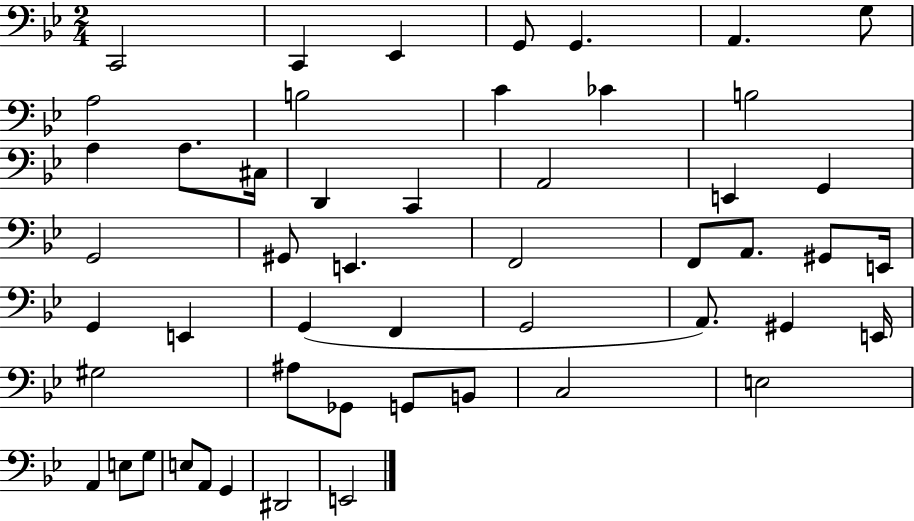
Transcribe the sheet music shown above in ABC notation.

X:1
T:
M:2/4
L:1/8
K:Bb clef=bass
C,,4 | C,,2 E,,2 | G,, G,,3 | A,,3 G, |
A,4 | =B,4 | C2 _C2 | =B,4 |
A,2 A,3/2 ^C,/2 | D,,2 C,,2 | A,,4 | =E,,2 G,,2 |
G,,4 | ^G,, =E,,3 | F,,4 | F,, A,,3/2 ^G,, =E,,/2 |
G,,2 =E,,2 | (G,,2 F,,2 | G,,4 | A,,3/2) ^G,,2 =E,,/2 |
^G,4 | ^A, _G,, =G,, =B,, | C,4 | =E,4 |
A,,2 =E, G, | =E, A,, G,,2 | ^D,,4 | =E,,4 |]